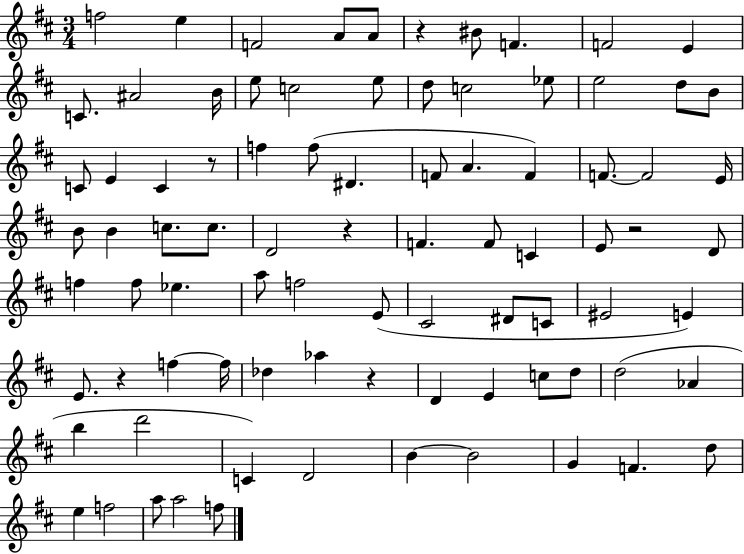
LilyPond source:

{
  \clef treble
  \numericTimeSignature
  \time 3/4
  \key d \major
  f''2 e''4 | f'2 a'8 a'8 | r4 bis'8 f'4. | f'2 e'4 | \break c'8. ais'2 b'16 | e''8 c''2 e''8 | d''8 c''2 ees''8 | e''2 d''8 b'8 | \break c'8 e'4 c'4 r8 | f''4 f''8( dis'4. | f'8 a'4. f'4) | f'8.~ f'2 e'16 | \break b'8 b'4 c''8. c''8. | d'2 r4 | f'4. f'8 c'4 | e'8 r2 d'8 | \break f''4 f''8 ees''4. | a''8 f''2 e'8( | cis'2 dis'8 c'8 | eis'2 e'4) | \break e'8. r4 f''4~ f''16 | des''4 aes''4 r4 | d'4 e'4 c''8 d''8 | d''2( aes'4 | \break b''4 d'''2 | c'4) d'2 | b'4~ b'2 | g'4 f'4. d''8 | \break e''4 f''2 | a''8 a''2 f''8 | \bar "|."
}